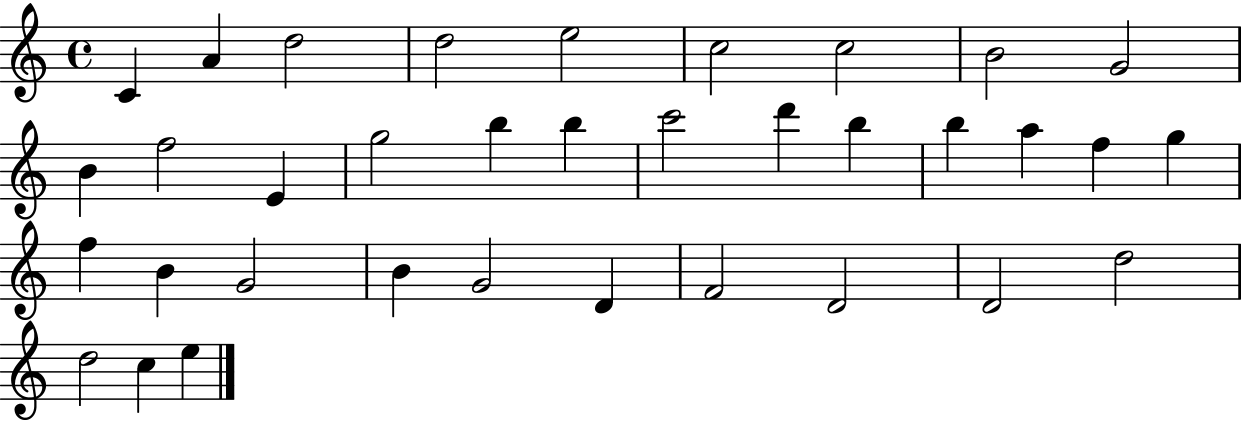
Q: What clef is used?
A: treble